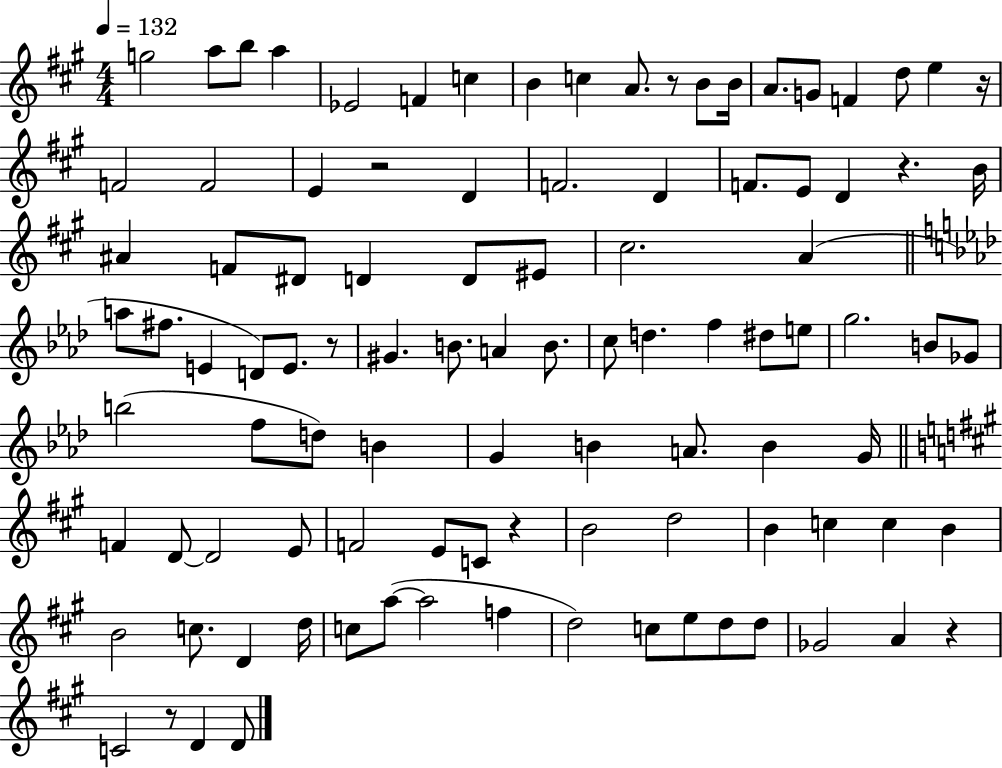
X:1
T:
M:4/4
L:1/8
Q:1/4=132
K:A
=g4 a b a2 | _E4 =F2 =c2 | B2 =c2 A3/2 z B B/2 | A3/2 =G =F2 d e2 z/2 |
=F4 =F4 | E2 z4 D2 | =F6 D2 | =F3/2 E D2 z3 B/2 |
^A2 =F ^D =D2 =D ^E | c6 (A2 ||
K:Fm
=a ^f3/2 =E2 =D) =E3/2 z | ^G3 =B3/2 =A2 =B3/2 | c =d3 f2 ^d =e | g6 =B _G |
(=b4 f =d) =B2 | G2 =B2 =A3/2 =B2 G/2 ||
K:A
=F2 D- D4 E | =F4 E =C z2 | B4 d4 | B2 =c2 =c2 B2 |
B4 =c3/2 D2 d/2 | =c (a- a4 =f2 | d4) =c e d d | _G4 A2 z2 |
=C4 z D2 D |]